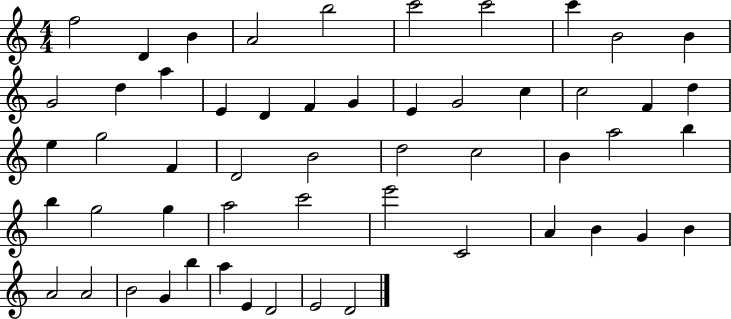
F5/h D4/q B4/q A4/h B5/h C6/h C6/h C6/q B4/h B4/q G4/h D5/q A5/q E4/q D4/q F4/q G4/q E4/q G4/h C5/q C5/h F4/q D5/q E5/q G5/h F4/q D4/h B4/h D5/h C5/h B4/q A5/h B5/q B5/q G5/h G5/q A5/h C6/h E6/h C4/h A4/q B4/q G4/q B4/q A4/h A4/h B4/h G4/q B5/q A5/q E4/q D4/h E4/h D4/h